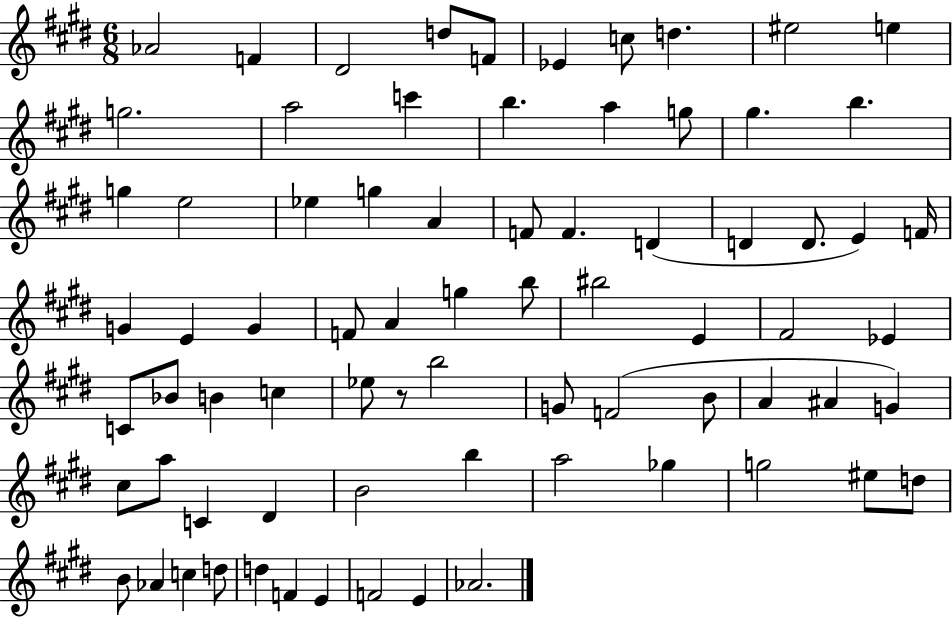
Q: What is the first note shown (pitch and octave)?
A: Ab4